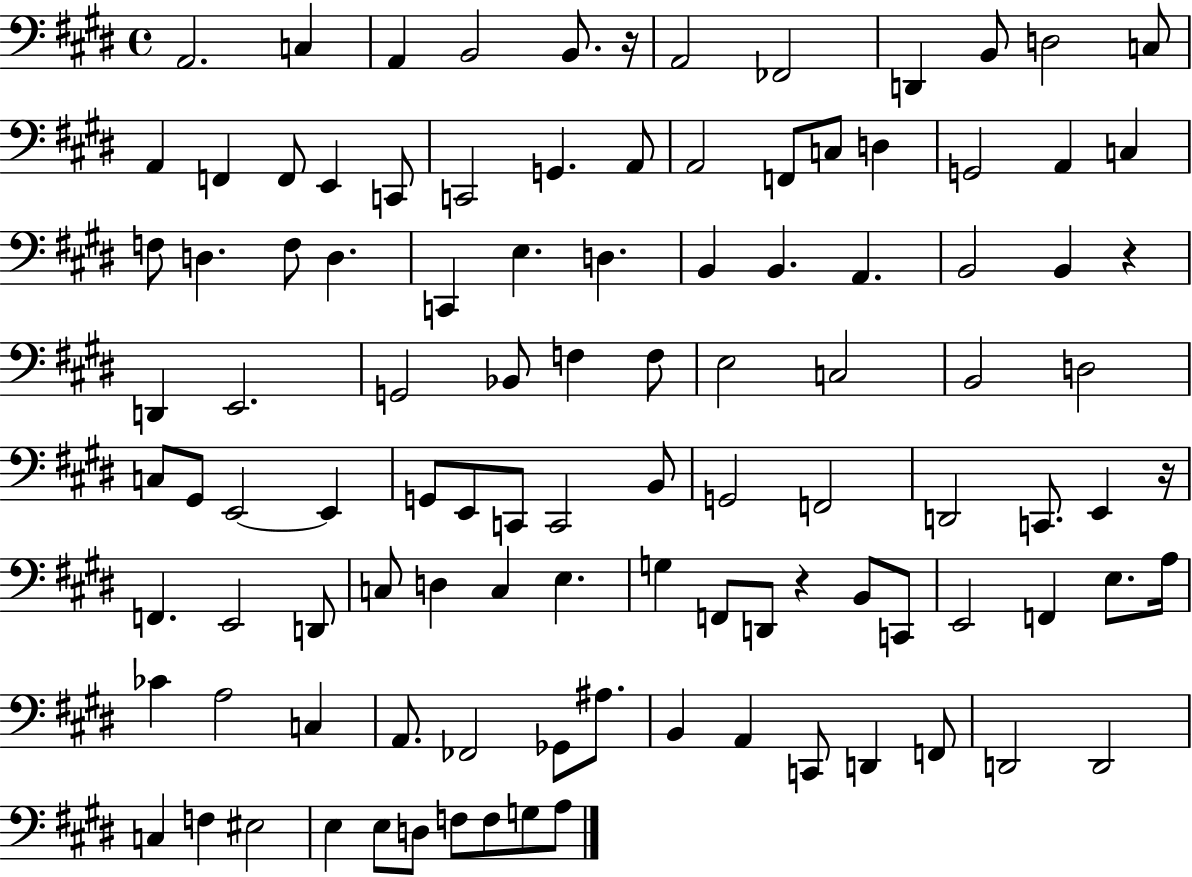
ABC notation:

X:1
T:
M:C
L:1/8
K:E clef=bass
A,,6 =C,2 | A,,2 B,,4 B,,3/2 z/2 | A,,4 _F,,4 | =D,,2 B,, =D,4 =C, |
A,,2 =F,,2 =F,, E,,2 =C,, | =C,,4 =G,,3 A,, | A,,4 =F,, =C, =D,2 | =G,,4 A,,2 =C,2 |
=F, =D,3 =F, =D,3 | =C,,2 E,3 =D,3 | B,,2 B,,3 A,,3 | B,,4 B,,2 z2 |
=D,,2 E,,6 | =G,,4 _B,, =F,2 =F, | E,4 =C,4 | B,,4 =D,4 |
=C, G,, E,,4- E,,2 | =G,, E,, =C,, =C,,4 B,, | =G,,4 =F,,4 | =D,,4 =C,,3/2 E,,2 z/2 |
=F,,3 E,,4 =D,, | =C, =D,2 =C,2 E,3 | =G,2 =F,, =D,, z2 B,, =C,, | E,,4 =F,,2 E,3/2 A,/2 |
_C2 A,4 =C,2 | A,,3/2 _F,,4 _G,, ^A,3/2 | B,,2 A,,2 =C,, =D,,2 =F,, | =D,,4 =D,,4 |
=C,2 =F,2 ^E,4 | E,2 E, =D, =F, =F, =G, A, |]